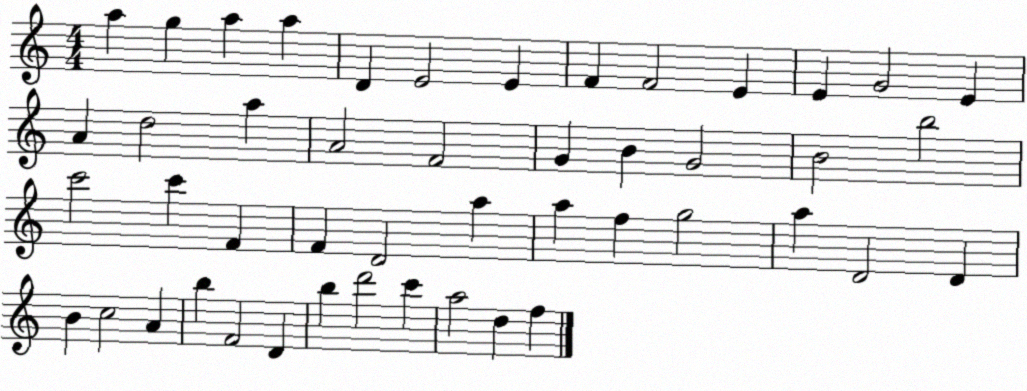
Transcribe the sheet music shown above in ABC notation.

X:1
T:
M:4/4
L:1/8
K:C
a2 g2 a2 a2 | D2 E4 E2 | F2 F4 E2 | E2 G4 E2 |
A2 d4 a2 | A4 F4 | G2 B2 G4 | B4 b4 |
c'4 c'2 F2 | F2 D4 a2 | a2 f2 g4 | a2 D4 D2 |
B2 c4 A2 | b2 F4 D2 | b2 d'4 c'2 | a4 d2 f2 |]